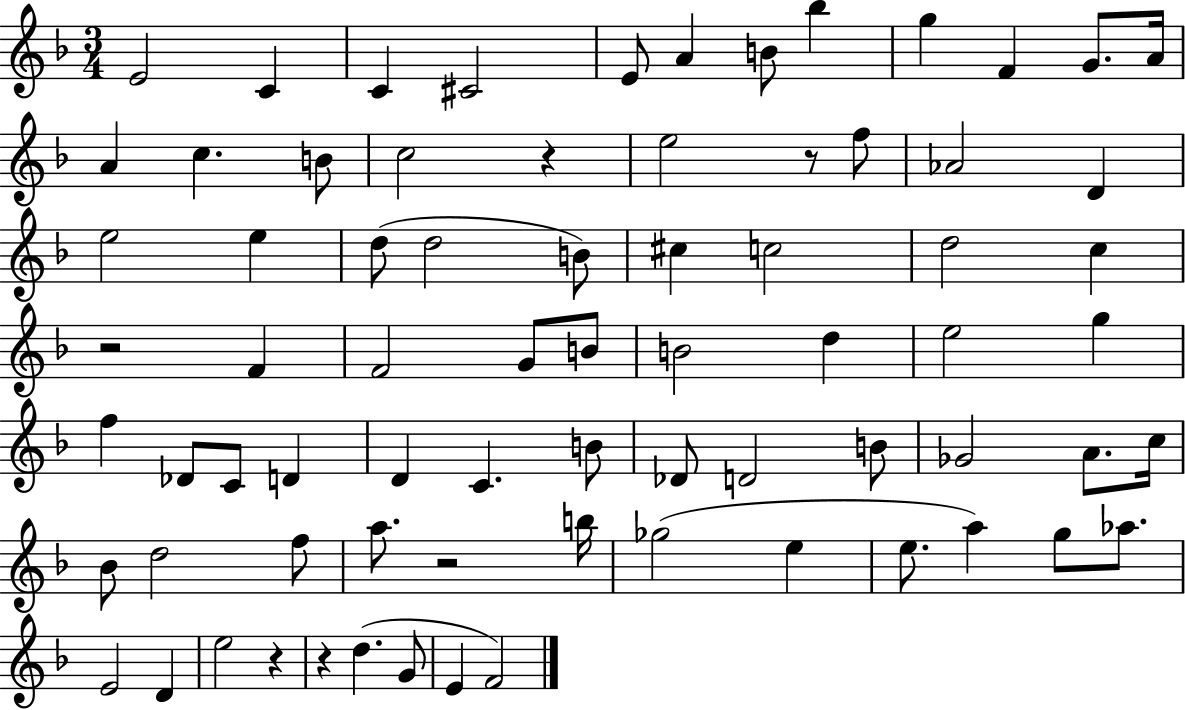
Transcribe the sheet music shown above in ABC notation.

X:1
T:
M:3/4
L:1/8
K:F
E4 C2 | C2 ^C4 | E A2 =B _b2 | g2 F2 G3/2 A/2 |
A2 c3 =B | c4 z2 | e4 z f | _A4 D2 |
e4 e2 | (d d4 =B) | ^c2 =c4 | d4 c2 |
z4 F2 | F4 G =B | =B4 d2 | e4 g2 |
f2 _D C =D2 | D2 C3 =B | _D =D4 =B | _G4 A3/2 c/2 |
B d4 f | a3/2 z4 =b/2 | (_g4 e2 | e3/2 a2) g _a3/2 |
E4 D2 | e4 z2 | z2 (d3 G | E2 F4) |]